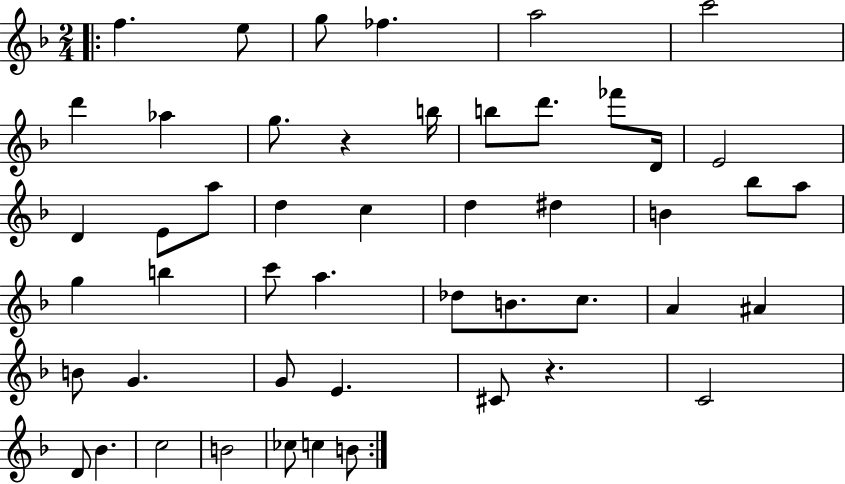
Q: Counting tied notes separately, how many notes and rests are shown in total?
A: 49